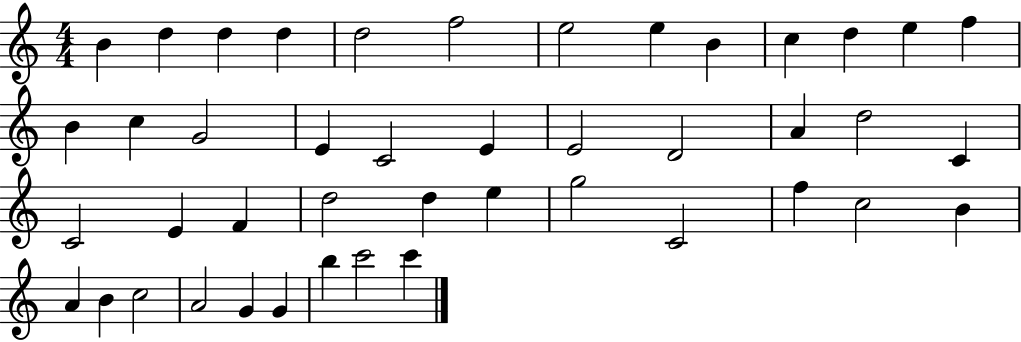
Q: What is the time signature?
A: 4/4